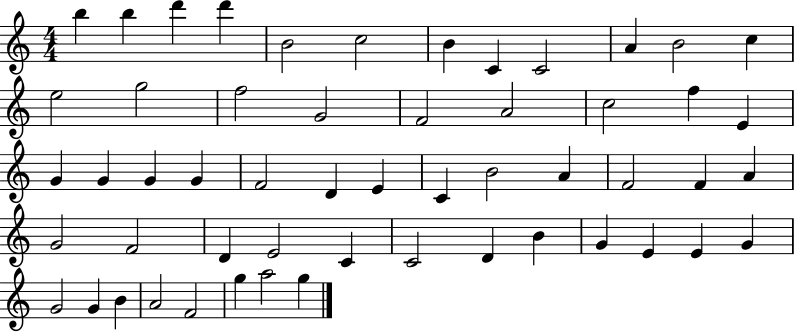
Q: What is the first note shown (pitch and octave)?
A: B5